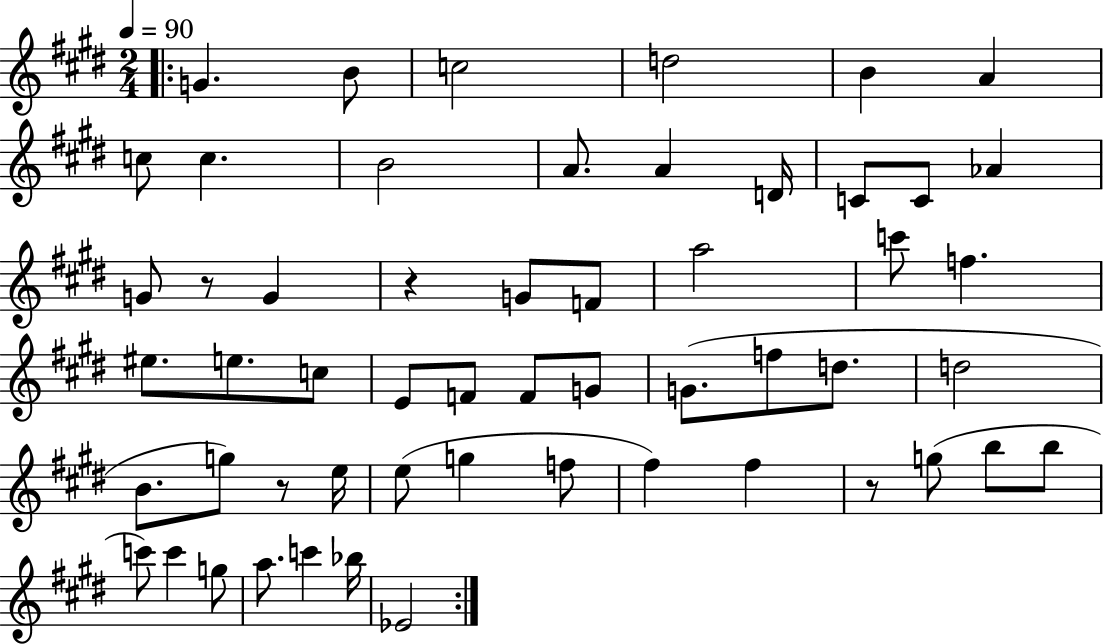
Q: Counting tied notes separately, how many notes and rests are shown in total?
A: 55